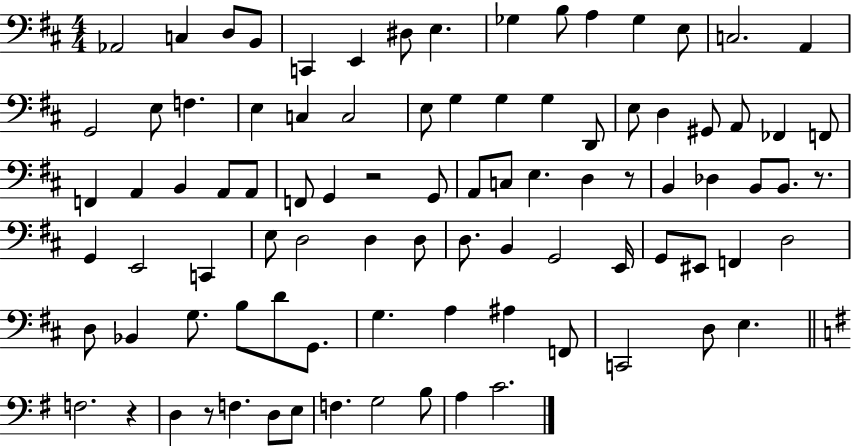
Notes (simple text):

Ab2/h C3/q D3/e B2/e C2/q E2/q D#3/e E3/q. Gb3/q B3/e A3/q Gb3/q E3/e C3/h. A2/q G2/h E3/e F3/q. E3/q C3/q C3/h E3/e G3/q G3/q G3/q D2/e E3/e D3/q G#2/e A2/e Fb2/q F2/e F2/q A2/q B2/q A2/e A2/e F2/e G2/q R/h G2/e A2/e C3/e E3/q. D3/q R/e B2/q Db3/q B2/e B2/e. R/e. G2/q E2/h C2/q E3/e D3/h D3/q D3/e D3/e. B2/q G2/h E2/s G2/e E#2/e F2/q D3/h D3/e Bb2/q G3/e. B3/e D4/e G2/e. G3/q. A3/q A#3/q F2/e C2/h D3/e E3/q. F3/h. R/q D3/q R/e F3/q. D3/e E3/e F3/q. G3/h B3/e A3/q C4/h.